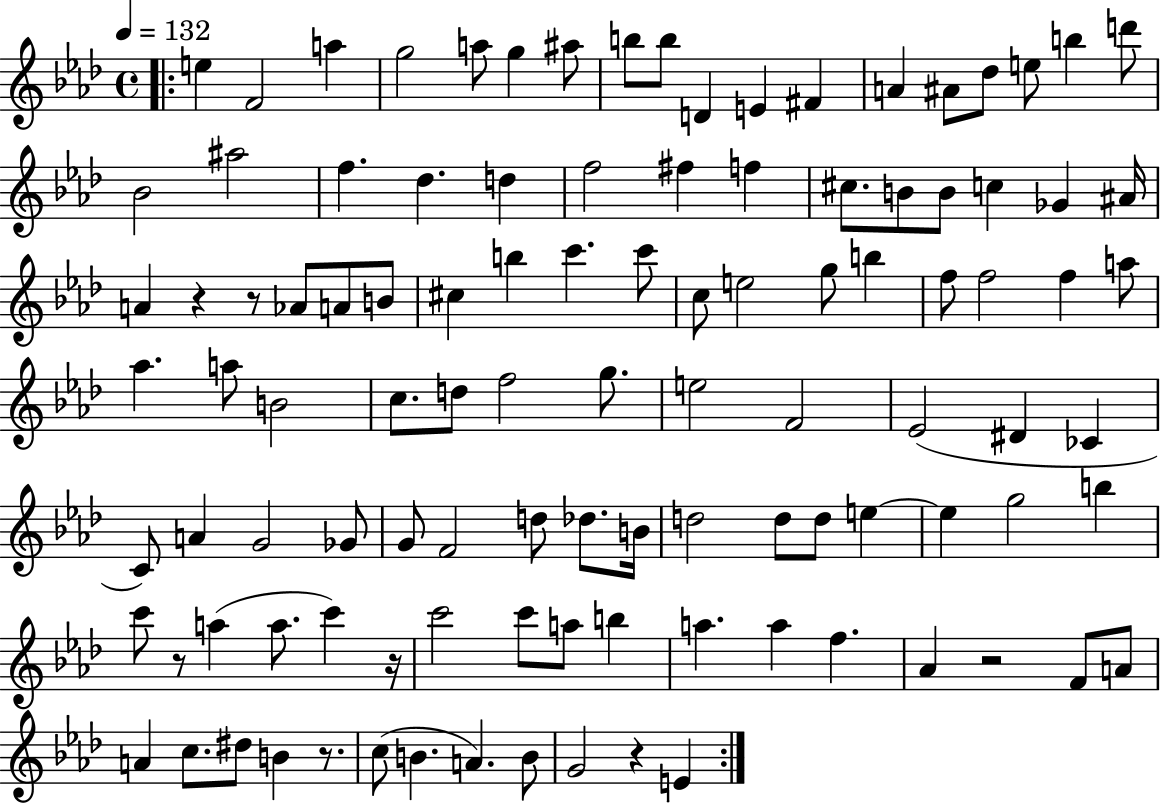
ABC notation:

X:1
T:
M:C
L:1/8
Q:1/4=132
K:Ab
|: =e2 F4 =a2 | g4 =a g2 ^a | =b =b =D2 =E2 ^F2 | =A2 ^A d =e =b2 =d' |
B4 ^a4 | f3 d3 =d2 | f4 ^f2 =f2 | ^c3/2 =B =B =c2 _G2 ^A/2 |
=A2 z2 z _A =A =B | ^c2 =b2 =c'3 =c' | c =e4 g =b2 | f f4 f2 =a |
a3 =a =B4 | c3/2 =d f4 g3/2 | =e4 F4 | (E4 ^D2 _C2 |
C) =A2 G4 _G | G F4 =d _d3/2 =B/2 | =d4 =d =d =e2- | =e2 g4 =b2 |
c' z (=a2 =a3/2 c'2) z/2 | c'4 c' =a =b2 | =a3 =a2 f3 | A2 z4 F =A |
=A2 c3/2 ^d =B2 z3/2 | (c =B3 =A3) =B | G4 z2 =E2 :|